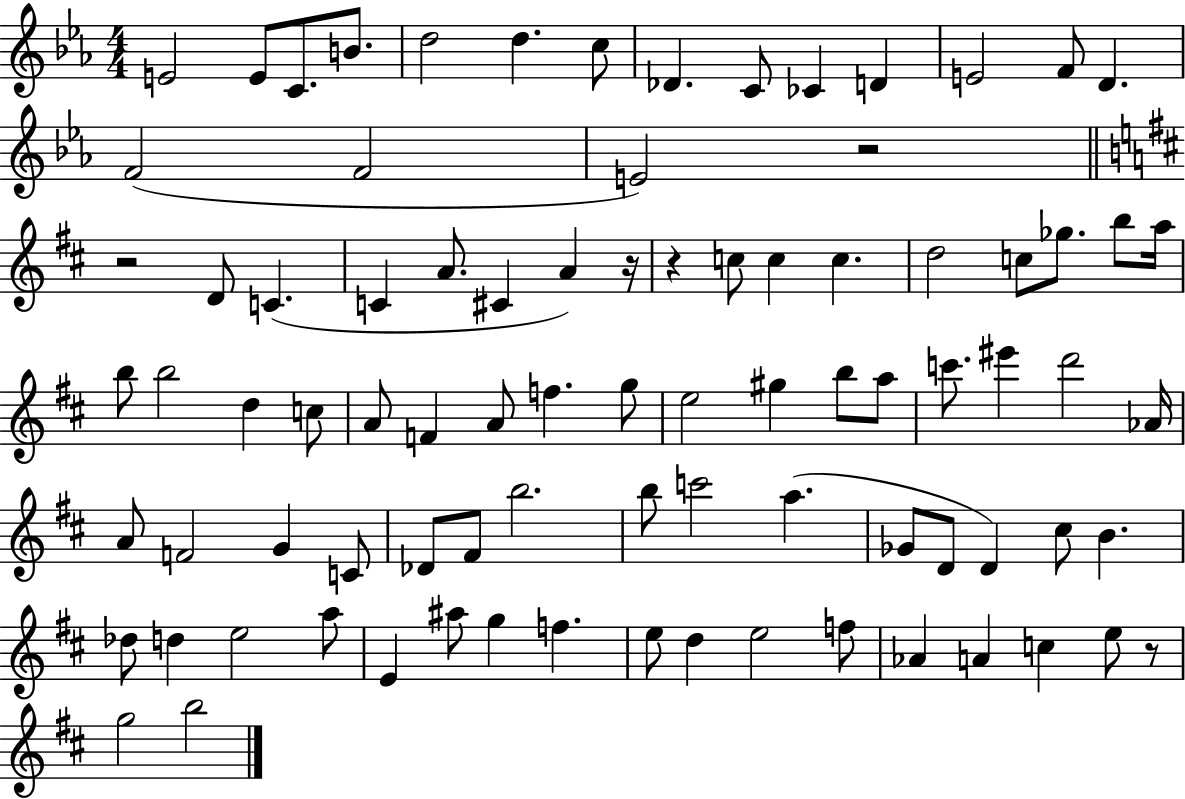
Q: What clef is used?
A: treble